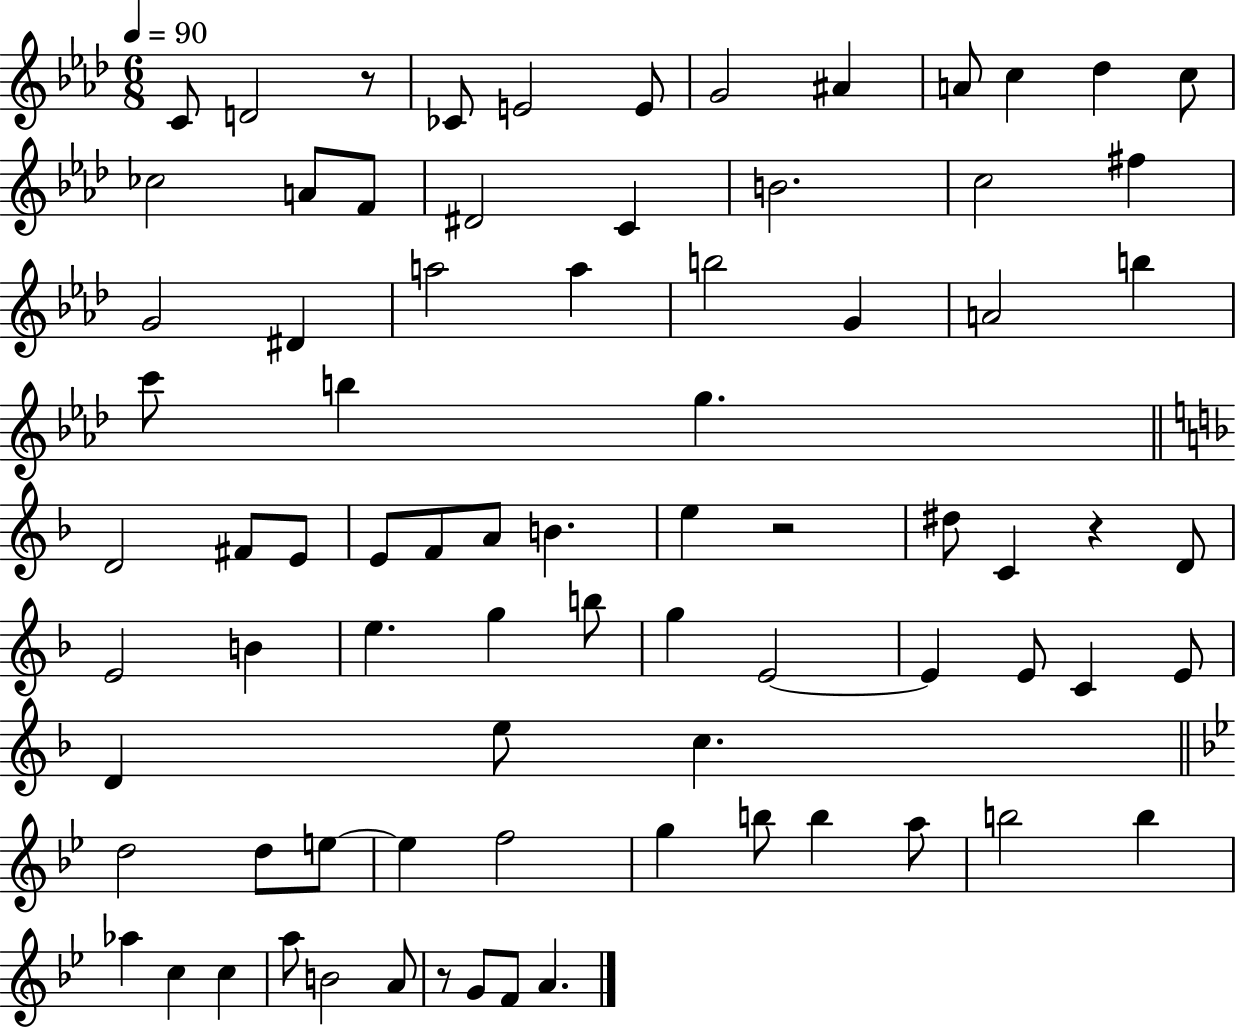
C4/e D4/h R/e Cb4/e E4/h E4/e G4/h A#4/q A4/e C5/q Db5/q C5/e Cb5/h A4/e F4/e D#4/h C4/q B4/h. C5/h F#5/q G4/h D#4/q A5/h A5/q B5/h G4/q A4/h B5/q C6/e B5/q G5/q. D4/h F#4/e E4/e E4/e F4/e A4/e B4/q. E5/q R/h D#5/e C4/q R/q D4/e E4/h B4/q E5/q. G5/q B5/e G5/q E4/h E4/q E4/e C4/q E4/e D4/q E5/e C5/q. D5/h D5/e E5/e E5/q F5/h G5/q B5/e B5/q A5/e B5/h B5/q Ab5/q C5/q C5/q A5/e B4/h A4/e R/e G4/e F4/e A4/q.